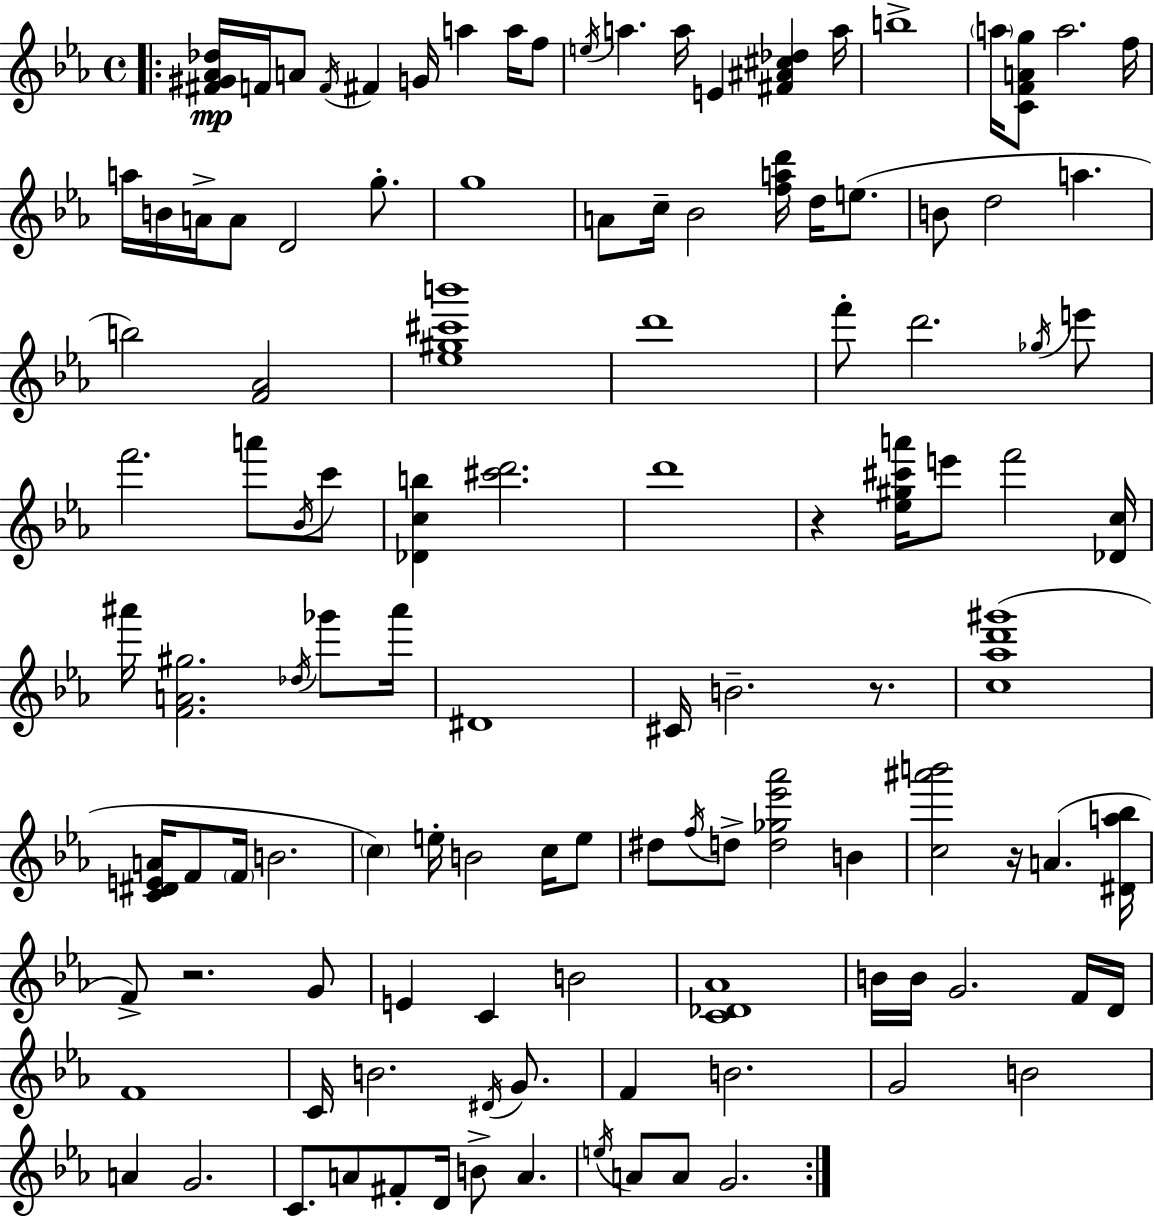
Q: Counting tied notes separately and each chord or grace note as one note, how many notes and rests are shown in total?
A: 117